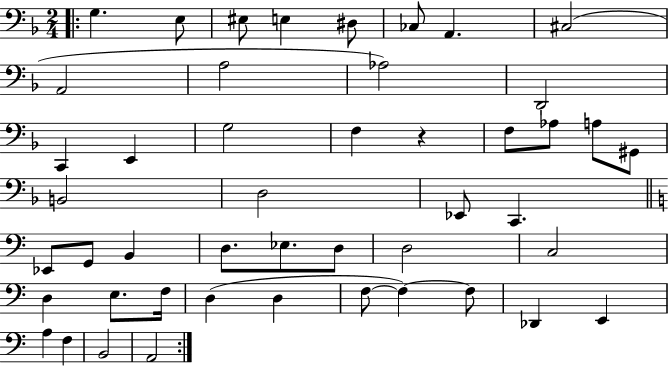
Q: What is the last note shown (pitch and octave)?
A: A2